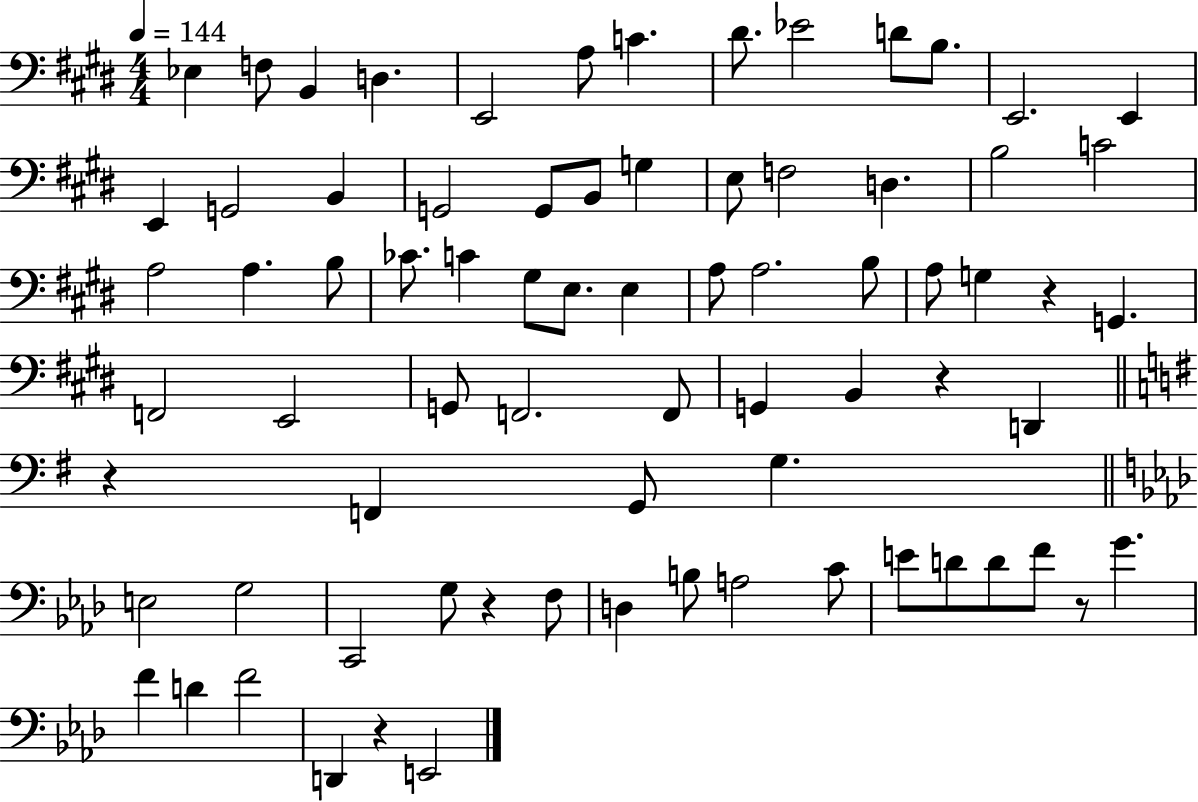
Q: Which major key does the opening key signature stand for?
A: E major